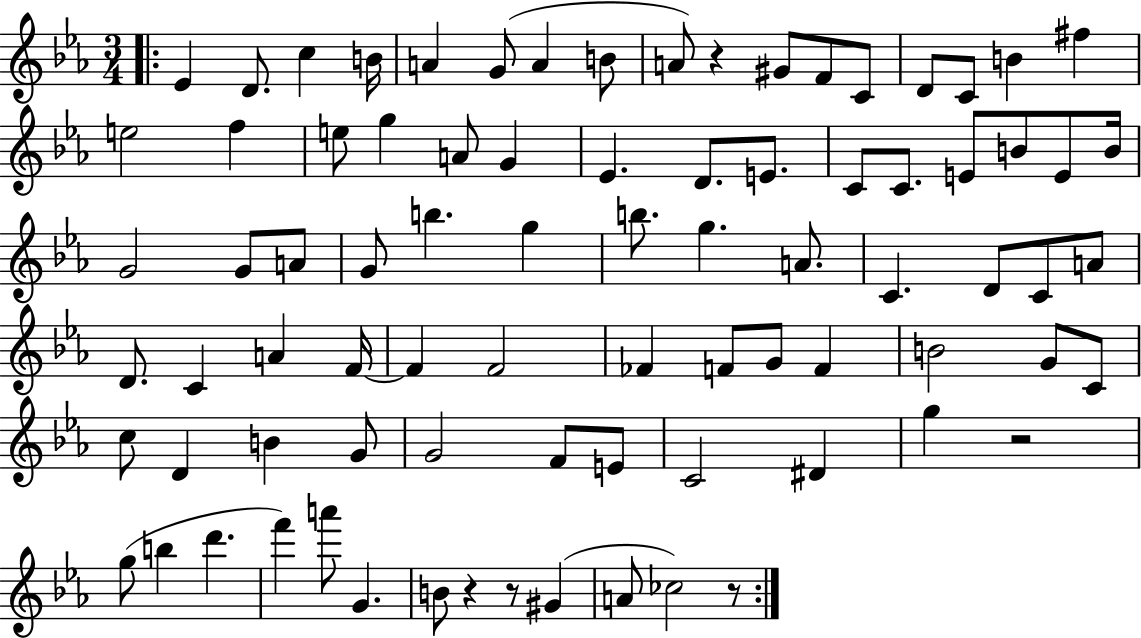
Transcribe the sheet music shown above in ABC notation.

X:1
T:
M:3/4
L:1/8
K:Eb
|: E2 D3/2 c2 =B/2 | =A2 (G =A2 =B | =A) z2 ^G F C | D C =B2 ^f2 |
=e4 f2 | =e g2 =A G2 | E3 D3/2 =E3/2 | C C3/2 =E =B =E =B/2 |
G4 G =A | G =b3 g2 | =b3/2 g3 =A3/2 | C3 D C =A |
D3/2 C2 =A2 F/2- | F2 F4 | _F2 =F G =F2 | =B4 G C |
c D2 =B2 G | G4 F =E | C4 ^D2 | g2 z4 |
(g =b2 d'3 | f'2) =a' G3 | =B z2 z (^G2 | =A _c4) z :|